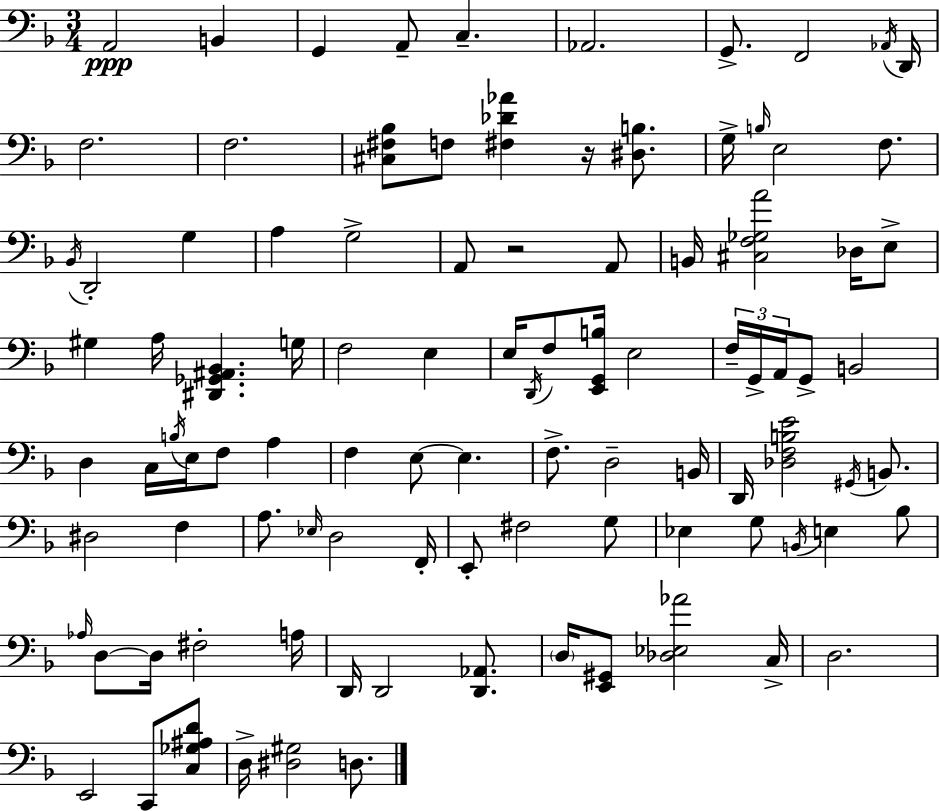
{
  \clef bass
  \numericTimeSignature
  \time 3/4
  \key d \minor
  a,2\ppp b,4 | g,4 a,8-- c4.-- | aes,2. | g,8.-> f,2 \acciaccatura { aes,16 } d,16 | \break f2. | f2. | <cis fis bes>8 f8 <fis des' aes'>4 r16 <dis b>8. | g16-> \grace { b16 } e2 f8. | \break \acciaccatura { bes,16 } d,2-. g4 | a4 g2-> | a,8 r2 a,8 | b,16 <cis f ges a'>2 des16 e8-> | \break gis4 a16 <dis, ges, ais, bes,>4. g16 | f2 e4 | e16 \acciaccatura { d,16 } f8 <e, g, b>16 e2 | \tuplet 3/2 { f16-- g,16-> a,16 } g,8-> b,2 | \break d4 c16 \acciaccatura { b16 } e16 f8 a4 | f4 e8~ e4. | f8.-> d2-- b,16 | d,16 <des f b e'>2 \acciaccatura { gis,16 } b,8. | \break dis2 f4 | a8. \grace { ees16 } d2 f,16-. | e,8-. fis2 g8 | ees4 g8 \acciaccatura { b,16 } e4 bes8 | \break \grace { aes16 } d8~ d16 fis2-. a16 | d,16 d,2 <d, aes,>8. | \parenthesize d16 <e, gis,>8 <des ees aes'>2 c16-> | d2. | \break e,2 c,8 <c ges ais d'>8 | d16-> <dis gis>2 d8. | \bar "|."
}